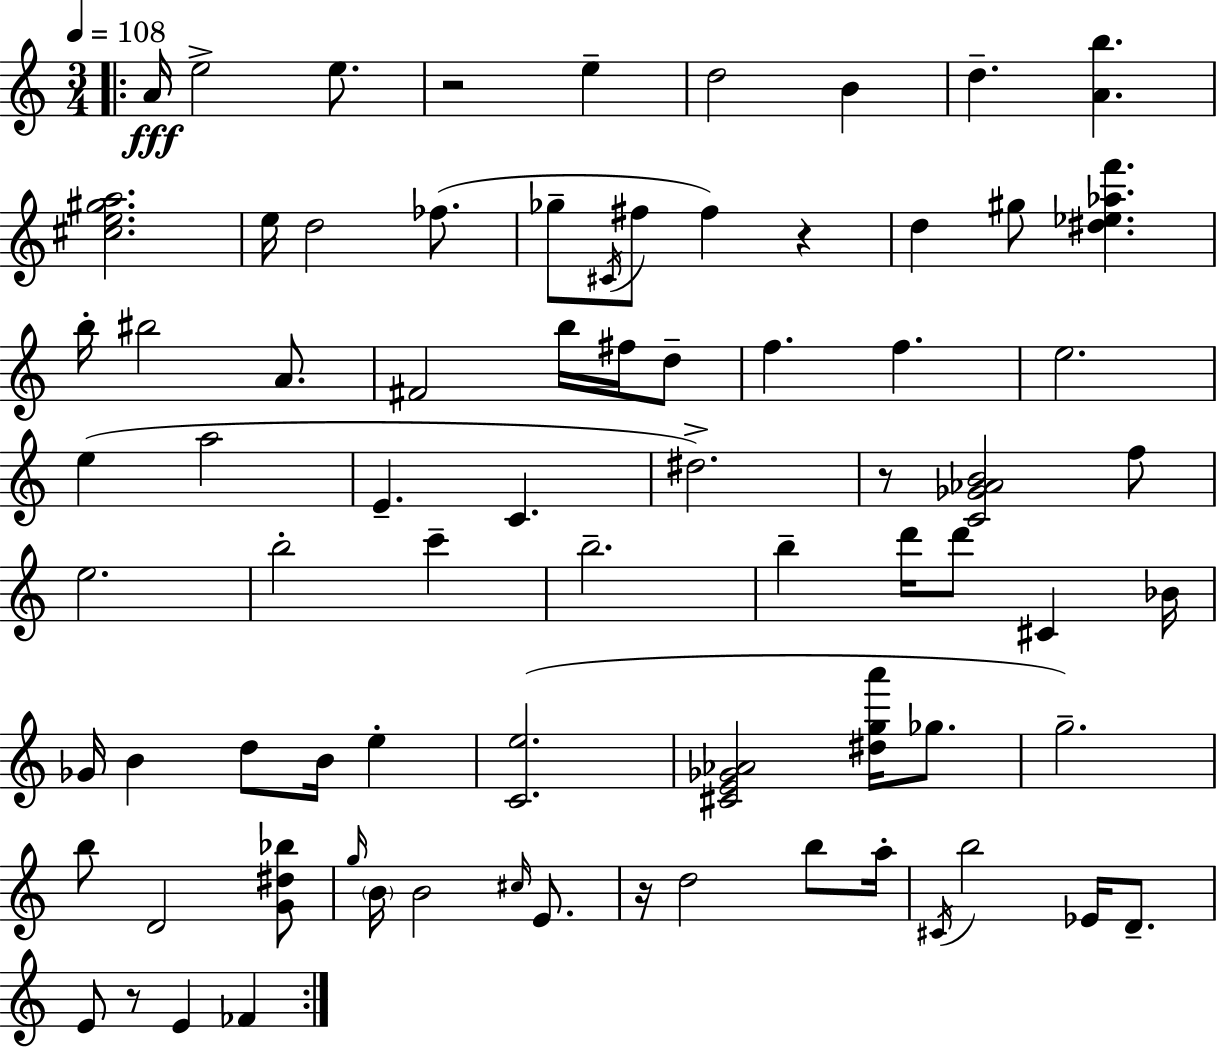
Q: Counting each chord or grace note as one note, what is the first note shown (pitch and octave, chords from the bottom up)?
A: A4